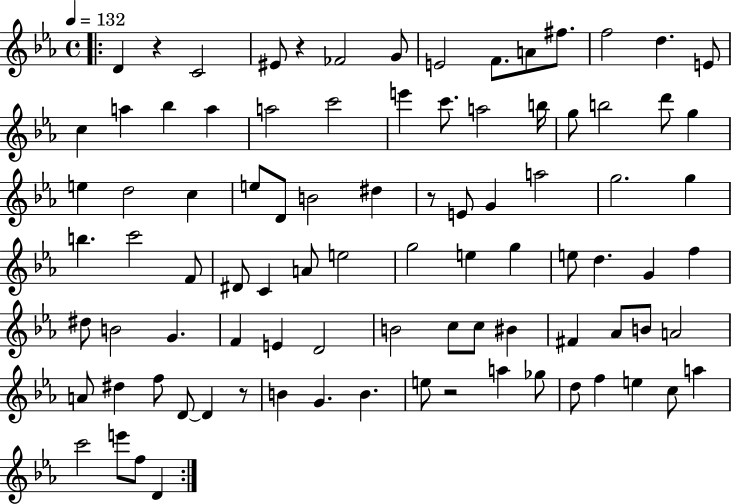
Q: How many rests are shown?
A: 5